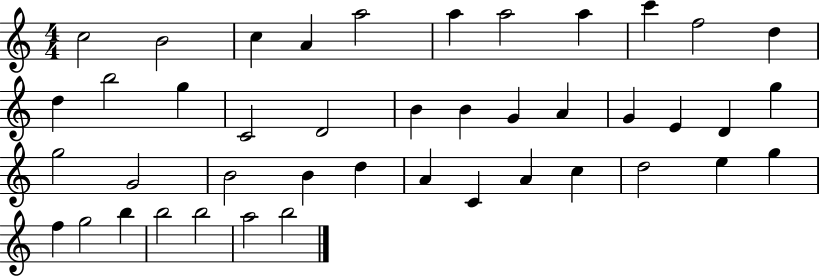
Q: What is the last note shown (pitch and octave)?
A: B5